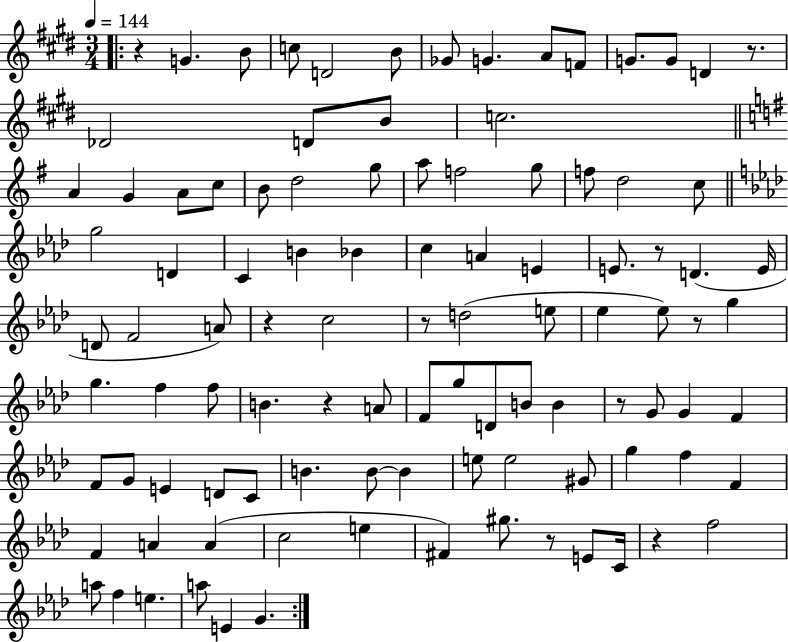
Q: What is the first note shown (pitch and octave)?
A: G4